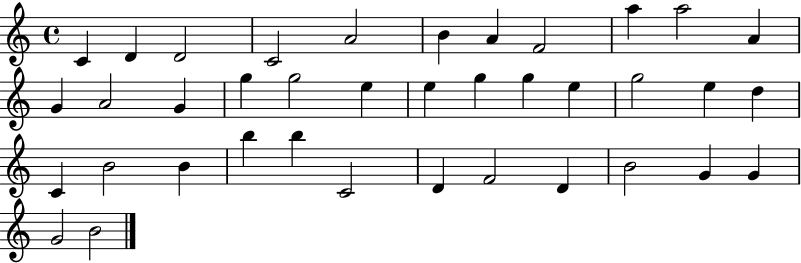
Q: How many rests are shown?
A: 0